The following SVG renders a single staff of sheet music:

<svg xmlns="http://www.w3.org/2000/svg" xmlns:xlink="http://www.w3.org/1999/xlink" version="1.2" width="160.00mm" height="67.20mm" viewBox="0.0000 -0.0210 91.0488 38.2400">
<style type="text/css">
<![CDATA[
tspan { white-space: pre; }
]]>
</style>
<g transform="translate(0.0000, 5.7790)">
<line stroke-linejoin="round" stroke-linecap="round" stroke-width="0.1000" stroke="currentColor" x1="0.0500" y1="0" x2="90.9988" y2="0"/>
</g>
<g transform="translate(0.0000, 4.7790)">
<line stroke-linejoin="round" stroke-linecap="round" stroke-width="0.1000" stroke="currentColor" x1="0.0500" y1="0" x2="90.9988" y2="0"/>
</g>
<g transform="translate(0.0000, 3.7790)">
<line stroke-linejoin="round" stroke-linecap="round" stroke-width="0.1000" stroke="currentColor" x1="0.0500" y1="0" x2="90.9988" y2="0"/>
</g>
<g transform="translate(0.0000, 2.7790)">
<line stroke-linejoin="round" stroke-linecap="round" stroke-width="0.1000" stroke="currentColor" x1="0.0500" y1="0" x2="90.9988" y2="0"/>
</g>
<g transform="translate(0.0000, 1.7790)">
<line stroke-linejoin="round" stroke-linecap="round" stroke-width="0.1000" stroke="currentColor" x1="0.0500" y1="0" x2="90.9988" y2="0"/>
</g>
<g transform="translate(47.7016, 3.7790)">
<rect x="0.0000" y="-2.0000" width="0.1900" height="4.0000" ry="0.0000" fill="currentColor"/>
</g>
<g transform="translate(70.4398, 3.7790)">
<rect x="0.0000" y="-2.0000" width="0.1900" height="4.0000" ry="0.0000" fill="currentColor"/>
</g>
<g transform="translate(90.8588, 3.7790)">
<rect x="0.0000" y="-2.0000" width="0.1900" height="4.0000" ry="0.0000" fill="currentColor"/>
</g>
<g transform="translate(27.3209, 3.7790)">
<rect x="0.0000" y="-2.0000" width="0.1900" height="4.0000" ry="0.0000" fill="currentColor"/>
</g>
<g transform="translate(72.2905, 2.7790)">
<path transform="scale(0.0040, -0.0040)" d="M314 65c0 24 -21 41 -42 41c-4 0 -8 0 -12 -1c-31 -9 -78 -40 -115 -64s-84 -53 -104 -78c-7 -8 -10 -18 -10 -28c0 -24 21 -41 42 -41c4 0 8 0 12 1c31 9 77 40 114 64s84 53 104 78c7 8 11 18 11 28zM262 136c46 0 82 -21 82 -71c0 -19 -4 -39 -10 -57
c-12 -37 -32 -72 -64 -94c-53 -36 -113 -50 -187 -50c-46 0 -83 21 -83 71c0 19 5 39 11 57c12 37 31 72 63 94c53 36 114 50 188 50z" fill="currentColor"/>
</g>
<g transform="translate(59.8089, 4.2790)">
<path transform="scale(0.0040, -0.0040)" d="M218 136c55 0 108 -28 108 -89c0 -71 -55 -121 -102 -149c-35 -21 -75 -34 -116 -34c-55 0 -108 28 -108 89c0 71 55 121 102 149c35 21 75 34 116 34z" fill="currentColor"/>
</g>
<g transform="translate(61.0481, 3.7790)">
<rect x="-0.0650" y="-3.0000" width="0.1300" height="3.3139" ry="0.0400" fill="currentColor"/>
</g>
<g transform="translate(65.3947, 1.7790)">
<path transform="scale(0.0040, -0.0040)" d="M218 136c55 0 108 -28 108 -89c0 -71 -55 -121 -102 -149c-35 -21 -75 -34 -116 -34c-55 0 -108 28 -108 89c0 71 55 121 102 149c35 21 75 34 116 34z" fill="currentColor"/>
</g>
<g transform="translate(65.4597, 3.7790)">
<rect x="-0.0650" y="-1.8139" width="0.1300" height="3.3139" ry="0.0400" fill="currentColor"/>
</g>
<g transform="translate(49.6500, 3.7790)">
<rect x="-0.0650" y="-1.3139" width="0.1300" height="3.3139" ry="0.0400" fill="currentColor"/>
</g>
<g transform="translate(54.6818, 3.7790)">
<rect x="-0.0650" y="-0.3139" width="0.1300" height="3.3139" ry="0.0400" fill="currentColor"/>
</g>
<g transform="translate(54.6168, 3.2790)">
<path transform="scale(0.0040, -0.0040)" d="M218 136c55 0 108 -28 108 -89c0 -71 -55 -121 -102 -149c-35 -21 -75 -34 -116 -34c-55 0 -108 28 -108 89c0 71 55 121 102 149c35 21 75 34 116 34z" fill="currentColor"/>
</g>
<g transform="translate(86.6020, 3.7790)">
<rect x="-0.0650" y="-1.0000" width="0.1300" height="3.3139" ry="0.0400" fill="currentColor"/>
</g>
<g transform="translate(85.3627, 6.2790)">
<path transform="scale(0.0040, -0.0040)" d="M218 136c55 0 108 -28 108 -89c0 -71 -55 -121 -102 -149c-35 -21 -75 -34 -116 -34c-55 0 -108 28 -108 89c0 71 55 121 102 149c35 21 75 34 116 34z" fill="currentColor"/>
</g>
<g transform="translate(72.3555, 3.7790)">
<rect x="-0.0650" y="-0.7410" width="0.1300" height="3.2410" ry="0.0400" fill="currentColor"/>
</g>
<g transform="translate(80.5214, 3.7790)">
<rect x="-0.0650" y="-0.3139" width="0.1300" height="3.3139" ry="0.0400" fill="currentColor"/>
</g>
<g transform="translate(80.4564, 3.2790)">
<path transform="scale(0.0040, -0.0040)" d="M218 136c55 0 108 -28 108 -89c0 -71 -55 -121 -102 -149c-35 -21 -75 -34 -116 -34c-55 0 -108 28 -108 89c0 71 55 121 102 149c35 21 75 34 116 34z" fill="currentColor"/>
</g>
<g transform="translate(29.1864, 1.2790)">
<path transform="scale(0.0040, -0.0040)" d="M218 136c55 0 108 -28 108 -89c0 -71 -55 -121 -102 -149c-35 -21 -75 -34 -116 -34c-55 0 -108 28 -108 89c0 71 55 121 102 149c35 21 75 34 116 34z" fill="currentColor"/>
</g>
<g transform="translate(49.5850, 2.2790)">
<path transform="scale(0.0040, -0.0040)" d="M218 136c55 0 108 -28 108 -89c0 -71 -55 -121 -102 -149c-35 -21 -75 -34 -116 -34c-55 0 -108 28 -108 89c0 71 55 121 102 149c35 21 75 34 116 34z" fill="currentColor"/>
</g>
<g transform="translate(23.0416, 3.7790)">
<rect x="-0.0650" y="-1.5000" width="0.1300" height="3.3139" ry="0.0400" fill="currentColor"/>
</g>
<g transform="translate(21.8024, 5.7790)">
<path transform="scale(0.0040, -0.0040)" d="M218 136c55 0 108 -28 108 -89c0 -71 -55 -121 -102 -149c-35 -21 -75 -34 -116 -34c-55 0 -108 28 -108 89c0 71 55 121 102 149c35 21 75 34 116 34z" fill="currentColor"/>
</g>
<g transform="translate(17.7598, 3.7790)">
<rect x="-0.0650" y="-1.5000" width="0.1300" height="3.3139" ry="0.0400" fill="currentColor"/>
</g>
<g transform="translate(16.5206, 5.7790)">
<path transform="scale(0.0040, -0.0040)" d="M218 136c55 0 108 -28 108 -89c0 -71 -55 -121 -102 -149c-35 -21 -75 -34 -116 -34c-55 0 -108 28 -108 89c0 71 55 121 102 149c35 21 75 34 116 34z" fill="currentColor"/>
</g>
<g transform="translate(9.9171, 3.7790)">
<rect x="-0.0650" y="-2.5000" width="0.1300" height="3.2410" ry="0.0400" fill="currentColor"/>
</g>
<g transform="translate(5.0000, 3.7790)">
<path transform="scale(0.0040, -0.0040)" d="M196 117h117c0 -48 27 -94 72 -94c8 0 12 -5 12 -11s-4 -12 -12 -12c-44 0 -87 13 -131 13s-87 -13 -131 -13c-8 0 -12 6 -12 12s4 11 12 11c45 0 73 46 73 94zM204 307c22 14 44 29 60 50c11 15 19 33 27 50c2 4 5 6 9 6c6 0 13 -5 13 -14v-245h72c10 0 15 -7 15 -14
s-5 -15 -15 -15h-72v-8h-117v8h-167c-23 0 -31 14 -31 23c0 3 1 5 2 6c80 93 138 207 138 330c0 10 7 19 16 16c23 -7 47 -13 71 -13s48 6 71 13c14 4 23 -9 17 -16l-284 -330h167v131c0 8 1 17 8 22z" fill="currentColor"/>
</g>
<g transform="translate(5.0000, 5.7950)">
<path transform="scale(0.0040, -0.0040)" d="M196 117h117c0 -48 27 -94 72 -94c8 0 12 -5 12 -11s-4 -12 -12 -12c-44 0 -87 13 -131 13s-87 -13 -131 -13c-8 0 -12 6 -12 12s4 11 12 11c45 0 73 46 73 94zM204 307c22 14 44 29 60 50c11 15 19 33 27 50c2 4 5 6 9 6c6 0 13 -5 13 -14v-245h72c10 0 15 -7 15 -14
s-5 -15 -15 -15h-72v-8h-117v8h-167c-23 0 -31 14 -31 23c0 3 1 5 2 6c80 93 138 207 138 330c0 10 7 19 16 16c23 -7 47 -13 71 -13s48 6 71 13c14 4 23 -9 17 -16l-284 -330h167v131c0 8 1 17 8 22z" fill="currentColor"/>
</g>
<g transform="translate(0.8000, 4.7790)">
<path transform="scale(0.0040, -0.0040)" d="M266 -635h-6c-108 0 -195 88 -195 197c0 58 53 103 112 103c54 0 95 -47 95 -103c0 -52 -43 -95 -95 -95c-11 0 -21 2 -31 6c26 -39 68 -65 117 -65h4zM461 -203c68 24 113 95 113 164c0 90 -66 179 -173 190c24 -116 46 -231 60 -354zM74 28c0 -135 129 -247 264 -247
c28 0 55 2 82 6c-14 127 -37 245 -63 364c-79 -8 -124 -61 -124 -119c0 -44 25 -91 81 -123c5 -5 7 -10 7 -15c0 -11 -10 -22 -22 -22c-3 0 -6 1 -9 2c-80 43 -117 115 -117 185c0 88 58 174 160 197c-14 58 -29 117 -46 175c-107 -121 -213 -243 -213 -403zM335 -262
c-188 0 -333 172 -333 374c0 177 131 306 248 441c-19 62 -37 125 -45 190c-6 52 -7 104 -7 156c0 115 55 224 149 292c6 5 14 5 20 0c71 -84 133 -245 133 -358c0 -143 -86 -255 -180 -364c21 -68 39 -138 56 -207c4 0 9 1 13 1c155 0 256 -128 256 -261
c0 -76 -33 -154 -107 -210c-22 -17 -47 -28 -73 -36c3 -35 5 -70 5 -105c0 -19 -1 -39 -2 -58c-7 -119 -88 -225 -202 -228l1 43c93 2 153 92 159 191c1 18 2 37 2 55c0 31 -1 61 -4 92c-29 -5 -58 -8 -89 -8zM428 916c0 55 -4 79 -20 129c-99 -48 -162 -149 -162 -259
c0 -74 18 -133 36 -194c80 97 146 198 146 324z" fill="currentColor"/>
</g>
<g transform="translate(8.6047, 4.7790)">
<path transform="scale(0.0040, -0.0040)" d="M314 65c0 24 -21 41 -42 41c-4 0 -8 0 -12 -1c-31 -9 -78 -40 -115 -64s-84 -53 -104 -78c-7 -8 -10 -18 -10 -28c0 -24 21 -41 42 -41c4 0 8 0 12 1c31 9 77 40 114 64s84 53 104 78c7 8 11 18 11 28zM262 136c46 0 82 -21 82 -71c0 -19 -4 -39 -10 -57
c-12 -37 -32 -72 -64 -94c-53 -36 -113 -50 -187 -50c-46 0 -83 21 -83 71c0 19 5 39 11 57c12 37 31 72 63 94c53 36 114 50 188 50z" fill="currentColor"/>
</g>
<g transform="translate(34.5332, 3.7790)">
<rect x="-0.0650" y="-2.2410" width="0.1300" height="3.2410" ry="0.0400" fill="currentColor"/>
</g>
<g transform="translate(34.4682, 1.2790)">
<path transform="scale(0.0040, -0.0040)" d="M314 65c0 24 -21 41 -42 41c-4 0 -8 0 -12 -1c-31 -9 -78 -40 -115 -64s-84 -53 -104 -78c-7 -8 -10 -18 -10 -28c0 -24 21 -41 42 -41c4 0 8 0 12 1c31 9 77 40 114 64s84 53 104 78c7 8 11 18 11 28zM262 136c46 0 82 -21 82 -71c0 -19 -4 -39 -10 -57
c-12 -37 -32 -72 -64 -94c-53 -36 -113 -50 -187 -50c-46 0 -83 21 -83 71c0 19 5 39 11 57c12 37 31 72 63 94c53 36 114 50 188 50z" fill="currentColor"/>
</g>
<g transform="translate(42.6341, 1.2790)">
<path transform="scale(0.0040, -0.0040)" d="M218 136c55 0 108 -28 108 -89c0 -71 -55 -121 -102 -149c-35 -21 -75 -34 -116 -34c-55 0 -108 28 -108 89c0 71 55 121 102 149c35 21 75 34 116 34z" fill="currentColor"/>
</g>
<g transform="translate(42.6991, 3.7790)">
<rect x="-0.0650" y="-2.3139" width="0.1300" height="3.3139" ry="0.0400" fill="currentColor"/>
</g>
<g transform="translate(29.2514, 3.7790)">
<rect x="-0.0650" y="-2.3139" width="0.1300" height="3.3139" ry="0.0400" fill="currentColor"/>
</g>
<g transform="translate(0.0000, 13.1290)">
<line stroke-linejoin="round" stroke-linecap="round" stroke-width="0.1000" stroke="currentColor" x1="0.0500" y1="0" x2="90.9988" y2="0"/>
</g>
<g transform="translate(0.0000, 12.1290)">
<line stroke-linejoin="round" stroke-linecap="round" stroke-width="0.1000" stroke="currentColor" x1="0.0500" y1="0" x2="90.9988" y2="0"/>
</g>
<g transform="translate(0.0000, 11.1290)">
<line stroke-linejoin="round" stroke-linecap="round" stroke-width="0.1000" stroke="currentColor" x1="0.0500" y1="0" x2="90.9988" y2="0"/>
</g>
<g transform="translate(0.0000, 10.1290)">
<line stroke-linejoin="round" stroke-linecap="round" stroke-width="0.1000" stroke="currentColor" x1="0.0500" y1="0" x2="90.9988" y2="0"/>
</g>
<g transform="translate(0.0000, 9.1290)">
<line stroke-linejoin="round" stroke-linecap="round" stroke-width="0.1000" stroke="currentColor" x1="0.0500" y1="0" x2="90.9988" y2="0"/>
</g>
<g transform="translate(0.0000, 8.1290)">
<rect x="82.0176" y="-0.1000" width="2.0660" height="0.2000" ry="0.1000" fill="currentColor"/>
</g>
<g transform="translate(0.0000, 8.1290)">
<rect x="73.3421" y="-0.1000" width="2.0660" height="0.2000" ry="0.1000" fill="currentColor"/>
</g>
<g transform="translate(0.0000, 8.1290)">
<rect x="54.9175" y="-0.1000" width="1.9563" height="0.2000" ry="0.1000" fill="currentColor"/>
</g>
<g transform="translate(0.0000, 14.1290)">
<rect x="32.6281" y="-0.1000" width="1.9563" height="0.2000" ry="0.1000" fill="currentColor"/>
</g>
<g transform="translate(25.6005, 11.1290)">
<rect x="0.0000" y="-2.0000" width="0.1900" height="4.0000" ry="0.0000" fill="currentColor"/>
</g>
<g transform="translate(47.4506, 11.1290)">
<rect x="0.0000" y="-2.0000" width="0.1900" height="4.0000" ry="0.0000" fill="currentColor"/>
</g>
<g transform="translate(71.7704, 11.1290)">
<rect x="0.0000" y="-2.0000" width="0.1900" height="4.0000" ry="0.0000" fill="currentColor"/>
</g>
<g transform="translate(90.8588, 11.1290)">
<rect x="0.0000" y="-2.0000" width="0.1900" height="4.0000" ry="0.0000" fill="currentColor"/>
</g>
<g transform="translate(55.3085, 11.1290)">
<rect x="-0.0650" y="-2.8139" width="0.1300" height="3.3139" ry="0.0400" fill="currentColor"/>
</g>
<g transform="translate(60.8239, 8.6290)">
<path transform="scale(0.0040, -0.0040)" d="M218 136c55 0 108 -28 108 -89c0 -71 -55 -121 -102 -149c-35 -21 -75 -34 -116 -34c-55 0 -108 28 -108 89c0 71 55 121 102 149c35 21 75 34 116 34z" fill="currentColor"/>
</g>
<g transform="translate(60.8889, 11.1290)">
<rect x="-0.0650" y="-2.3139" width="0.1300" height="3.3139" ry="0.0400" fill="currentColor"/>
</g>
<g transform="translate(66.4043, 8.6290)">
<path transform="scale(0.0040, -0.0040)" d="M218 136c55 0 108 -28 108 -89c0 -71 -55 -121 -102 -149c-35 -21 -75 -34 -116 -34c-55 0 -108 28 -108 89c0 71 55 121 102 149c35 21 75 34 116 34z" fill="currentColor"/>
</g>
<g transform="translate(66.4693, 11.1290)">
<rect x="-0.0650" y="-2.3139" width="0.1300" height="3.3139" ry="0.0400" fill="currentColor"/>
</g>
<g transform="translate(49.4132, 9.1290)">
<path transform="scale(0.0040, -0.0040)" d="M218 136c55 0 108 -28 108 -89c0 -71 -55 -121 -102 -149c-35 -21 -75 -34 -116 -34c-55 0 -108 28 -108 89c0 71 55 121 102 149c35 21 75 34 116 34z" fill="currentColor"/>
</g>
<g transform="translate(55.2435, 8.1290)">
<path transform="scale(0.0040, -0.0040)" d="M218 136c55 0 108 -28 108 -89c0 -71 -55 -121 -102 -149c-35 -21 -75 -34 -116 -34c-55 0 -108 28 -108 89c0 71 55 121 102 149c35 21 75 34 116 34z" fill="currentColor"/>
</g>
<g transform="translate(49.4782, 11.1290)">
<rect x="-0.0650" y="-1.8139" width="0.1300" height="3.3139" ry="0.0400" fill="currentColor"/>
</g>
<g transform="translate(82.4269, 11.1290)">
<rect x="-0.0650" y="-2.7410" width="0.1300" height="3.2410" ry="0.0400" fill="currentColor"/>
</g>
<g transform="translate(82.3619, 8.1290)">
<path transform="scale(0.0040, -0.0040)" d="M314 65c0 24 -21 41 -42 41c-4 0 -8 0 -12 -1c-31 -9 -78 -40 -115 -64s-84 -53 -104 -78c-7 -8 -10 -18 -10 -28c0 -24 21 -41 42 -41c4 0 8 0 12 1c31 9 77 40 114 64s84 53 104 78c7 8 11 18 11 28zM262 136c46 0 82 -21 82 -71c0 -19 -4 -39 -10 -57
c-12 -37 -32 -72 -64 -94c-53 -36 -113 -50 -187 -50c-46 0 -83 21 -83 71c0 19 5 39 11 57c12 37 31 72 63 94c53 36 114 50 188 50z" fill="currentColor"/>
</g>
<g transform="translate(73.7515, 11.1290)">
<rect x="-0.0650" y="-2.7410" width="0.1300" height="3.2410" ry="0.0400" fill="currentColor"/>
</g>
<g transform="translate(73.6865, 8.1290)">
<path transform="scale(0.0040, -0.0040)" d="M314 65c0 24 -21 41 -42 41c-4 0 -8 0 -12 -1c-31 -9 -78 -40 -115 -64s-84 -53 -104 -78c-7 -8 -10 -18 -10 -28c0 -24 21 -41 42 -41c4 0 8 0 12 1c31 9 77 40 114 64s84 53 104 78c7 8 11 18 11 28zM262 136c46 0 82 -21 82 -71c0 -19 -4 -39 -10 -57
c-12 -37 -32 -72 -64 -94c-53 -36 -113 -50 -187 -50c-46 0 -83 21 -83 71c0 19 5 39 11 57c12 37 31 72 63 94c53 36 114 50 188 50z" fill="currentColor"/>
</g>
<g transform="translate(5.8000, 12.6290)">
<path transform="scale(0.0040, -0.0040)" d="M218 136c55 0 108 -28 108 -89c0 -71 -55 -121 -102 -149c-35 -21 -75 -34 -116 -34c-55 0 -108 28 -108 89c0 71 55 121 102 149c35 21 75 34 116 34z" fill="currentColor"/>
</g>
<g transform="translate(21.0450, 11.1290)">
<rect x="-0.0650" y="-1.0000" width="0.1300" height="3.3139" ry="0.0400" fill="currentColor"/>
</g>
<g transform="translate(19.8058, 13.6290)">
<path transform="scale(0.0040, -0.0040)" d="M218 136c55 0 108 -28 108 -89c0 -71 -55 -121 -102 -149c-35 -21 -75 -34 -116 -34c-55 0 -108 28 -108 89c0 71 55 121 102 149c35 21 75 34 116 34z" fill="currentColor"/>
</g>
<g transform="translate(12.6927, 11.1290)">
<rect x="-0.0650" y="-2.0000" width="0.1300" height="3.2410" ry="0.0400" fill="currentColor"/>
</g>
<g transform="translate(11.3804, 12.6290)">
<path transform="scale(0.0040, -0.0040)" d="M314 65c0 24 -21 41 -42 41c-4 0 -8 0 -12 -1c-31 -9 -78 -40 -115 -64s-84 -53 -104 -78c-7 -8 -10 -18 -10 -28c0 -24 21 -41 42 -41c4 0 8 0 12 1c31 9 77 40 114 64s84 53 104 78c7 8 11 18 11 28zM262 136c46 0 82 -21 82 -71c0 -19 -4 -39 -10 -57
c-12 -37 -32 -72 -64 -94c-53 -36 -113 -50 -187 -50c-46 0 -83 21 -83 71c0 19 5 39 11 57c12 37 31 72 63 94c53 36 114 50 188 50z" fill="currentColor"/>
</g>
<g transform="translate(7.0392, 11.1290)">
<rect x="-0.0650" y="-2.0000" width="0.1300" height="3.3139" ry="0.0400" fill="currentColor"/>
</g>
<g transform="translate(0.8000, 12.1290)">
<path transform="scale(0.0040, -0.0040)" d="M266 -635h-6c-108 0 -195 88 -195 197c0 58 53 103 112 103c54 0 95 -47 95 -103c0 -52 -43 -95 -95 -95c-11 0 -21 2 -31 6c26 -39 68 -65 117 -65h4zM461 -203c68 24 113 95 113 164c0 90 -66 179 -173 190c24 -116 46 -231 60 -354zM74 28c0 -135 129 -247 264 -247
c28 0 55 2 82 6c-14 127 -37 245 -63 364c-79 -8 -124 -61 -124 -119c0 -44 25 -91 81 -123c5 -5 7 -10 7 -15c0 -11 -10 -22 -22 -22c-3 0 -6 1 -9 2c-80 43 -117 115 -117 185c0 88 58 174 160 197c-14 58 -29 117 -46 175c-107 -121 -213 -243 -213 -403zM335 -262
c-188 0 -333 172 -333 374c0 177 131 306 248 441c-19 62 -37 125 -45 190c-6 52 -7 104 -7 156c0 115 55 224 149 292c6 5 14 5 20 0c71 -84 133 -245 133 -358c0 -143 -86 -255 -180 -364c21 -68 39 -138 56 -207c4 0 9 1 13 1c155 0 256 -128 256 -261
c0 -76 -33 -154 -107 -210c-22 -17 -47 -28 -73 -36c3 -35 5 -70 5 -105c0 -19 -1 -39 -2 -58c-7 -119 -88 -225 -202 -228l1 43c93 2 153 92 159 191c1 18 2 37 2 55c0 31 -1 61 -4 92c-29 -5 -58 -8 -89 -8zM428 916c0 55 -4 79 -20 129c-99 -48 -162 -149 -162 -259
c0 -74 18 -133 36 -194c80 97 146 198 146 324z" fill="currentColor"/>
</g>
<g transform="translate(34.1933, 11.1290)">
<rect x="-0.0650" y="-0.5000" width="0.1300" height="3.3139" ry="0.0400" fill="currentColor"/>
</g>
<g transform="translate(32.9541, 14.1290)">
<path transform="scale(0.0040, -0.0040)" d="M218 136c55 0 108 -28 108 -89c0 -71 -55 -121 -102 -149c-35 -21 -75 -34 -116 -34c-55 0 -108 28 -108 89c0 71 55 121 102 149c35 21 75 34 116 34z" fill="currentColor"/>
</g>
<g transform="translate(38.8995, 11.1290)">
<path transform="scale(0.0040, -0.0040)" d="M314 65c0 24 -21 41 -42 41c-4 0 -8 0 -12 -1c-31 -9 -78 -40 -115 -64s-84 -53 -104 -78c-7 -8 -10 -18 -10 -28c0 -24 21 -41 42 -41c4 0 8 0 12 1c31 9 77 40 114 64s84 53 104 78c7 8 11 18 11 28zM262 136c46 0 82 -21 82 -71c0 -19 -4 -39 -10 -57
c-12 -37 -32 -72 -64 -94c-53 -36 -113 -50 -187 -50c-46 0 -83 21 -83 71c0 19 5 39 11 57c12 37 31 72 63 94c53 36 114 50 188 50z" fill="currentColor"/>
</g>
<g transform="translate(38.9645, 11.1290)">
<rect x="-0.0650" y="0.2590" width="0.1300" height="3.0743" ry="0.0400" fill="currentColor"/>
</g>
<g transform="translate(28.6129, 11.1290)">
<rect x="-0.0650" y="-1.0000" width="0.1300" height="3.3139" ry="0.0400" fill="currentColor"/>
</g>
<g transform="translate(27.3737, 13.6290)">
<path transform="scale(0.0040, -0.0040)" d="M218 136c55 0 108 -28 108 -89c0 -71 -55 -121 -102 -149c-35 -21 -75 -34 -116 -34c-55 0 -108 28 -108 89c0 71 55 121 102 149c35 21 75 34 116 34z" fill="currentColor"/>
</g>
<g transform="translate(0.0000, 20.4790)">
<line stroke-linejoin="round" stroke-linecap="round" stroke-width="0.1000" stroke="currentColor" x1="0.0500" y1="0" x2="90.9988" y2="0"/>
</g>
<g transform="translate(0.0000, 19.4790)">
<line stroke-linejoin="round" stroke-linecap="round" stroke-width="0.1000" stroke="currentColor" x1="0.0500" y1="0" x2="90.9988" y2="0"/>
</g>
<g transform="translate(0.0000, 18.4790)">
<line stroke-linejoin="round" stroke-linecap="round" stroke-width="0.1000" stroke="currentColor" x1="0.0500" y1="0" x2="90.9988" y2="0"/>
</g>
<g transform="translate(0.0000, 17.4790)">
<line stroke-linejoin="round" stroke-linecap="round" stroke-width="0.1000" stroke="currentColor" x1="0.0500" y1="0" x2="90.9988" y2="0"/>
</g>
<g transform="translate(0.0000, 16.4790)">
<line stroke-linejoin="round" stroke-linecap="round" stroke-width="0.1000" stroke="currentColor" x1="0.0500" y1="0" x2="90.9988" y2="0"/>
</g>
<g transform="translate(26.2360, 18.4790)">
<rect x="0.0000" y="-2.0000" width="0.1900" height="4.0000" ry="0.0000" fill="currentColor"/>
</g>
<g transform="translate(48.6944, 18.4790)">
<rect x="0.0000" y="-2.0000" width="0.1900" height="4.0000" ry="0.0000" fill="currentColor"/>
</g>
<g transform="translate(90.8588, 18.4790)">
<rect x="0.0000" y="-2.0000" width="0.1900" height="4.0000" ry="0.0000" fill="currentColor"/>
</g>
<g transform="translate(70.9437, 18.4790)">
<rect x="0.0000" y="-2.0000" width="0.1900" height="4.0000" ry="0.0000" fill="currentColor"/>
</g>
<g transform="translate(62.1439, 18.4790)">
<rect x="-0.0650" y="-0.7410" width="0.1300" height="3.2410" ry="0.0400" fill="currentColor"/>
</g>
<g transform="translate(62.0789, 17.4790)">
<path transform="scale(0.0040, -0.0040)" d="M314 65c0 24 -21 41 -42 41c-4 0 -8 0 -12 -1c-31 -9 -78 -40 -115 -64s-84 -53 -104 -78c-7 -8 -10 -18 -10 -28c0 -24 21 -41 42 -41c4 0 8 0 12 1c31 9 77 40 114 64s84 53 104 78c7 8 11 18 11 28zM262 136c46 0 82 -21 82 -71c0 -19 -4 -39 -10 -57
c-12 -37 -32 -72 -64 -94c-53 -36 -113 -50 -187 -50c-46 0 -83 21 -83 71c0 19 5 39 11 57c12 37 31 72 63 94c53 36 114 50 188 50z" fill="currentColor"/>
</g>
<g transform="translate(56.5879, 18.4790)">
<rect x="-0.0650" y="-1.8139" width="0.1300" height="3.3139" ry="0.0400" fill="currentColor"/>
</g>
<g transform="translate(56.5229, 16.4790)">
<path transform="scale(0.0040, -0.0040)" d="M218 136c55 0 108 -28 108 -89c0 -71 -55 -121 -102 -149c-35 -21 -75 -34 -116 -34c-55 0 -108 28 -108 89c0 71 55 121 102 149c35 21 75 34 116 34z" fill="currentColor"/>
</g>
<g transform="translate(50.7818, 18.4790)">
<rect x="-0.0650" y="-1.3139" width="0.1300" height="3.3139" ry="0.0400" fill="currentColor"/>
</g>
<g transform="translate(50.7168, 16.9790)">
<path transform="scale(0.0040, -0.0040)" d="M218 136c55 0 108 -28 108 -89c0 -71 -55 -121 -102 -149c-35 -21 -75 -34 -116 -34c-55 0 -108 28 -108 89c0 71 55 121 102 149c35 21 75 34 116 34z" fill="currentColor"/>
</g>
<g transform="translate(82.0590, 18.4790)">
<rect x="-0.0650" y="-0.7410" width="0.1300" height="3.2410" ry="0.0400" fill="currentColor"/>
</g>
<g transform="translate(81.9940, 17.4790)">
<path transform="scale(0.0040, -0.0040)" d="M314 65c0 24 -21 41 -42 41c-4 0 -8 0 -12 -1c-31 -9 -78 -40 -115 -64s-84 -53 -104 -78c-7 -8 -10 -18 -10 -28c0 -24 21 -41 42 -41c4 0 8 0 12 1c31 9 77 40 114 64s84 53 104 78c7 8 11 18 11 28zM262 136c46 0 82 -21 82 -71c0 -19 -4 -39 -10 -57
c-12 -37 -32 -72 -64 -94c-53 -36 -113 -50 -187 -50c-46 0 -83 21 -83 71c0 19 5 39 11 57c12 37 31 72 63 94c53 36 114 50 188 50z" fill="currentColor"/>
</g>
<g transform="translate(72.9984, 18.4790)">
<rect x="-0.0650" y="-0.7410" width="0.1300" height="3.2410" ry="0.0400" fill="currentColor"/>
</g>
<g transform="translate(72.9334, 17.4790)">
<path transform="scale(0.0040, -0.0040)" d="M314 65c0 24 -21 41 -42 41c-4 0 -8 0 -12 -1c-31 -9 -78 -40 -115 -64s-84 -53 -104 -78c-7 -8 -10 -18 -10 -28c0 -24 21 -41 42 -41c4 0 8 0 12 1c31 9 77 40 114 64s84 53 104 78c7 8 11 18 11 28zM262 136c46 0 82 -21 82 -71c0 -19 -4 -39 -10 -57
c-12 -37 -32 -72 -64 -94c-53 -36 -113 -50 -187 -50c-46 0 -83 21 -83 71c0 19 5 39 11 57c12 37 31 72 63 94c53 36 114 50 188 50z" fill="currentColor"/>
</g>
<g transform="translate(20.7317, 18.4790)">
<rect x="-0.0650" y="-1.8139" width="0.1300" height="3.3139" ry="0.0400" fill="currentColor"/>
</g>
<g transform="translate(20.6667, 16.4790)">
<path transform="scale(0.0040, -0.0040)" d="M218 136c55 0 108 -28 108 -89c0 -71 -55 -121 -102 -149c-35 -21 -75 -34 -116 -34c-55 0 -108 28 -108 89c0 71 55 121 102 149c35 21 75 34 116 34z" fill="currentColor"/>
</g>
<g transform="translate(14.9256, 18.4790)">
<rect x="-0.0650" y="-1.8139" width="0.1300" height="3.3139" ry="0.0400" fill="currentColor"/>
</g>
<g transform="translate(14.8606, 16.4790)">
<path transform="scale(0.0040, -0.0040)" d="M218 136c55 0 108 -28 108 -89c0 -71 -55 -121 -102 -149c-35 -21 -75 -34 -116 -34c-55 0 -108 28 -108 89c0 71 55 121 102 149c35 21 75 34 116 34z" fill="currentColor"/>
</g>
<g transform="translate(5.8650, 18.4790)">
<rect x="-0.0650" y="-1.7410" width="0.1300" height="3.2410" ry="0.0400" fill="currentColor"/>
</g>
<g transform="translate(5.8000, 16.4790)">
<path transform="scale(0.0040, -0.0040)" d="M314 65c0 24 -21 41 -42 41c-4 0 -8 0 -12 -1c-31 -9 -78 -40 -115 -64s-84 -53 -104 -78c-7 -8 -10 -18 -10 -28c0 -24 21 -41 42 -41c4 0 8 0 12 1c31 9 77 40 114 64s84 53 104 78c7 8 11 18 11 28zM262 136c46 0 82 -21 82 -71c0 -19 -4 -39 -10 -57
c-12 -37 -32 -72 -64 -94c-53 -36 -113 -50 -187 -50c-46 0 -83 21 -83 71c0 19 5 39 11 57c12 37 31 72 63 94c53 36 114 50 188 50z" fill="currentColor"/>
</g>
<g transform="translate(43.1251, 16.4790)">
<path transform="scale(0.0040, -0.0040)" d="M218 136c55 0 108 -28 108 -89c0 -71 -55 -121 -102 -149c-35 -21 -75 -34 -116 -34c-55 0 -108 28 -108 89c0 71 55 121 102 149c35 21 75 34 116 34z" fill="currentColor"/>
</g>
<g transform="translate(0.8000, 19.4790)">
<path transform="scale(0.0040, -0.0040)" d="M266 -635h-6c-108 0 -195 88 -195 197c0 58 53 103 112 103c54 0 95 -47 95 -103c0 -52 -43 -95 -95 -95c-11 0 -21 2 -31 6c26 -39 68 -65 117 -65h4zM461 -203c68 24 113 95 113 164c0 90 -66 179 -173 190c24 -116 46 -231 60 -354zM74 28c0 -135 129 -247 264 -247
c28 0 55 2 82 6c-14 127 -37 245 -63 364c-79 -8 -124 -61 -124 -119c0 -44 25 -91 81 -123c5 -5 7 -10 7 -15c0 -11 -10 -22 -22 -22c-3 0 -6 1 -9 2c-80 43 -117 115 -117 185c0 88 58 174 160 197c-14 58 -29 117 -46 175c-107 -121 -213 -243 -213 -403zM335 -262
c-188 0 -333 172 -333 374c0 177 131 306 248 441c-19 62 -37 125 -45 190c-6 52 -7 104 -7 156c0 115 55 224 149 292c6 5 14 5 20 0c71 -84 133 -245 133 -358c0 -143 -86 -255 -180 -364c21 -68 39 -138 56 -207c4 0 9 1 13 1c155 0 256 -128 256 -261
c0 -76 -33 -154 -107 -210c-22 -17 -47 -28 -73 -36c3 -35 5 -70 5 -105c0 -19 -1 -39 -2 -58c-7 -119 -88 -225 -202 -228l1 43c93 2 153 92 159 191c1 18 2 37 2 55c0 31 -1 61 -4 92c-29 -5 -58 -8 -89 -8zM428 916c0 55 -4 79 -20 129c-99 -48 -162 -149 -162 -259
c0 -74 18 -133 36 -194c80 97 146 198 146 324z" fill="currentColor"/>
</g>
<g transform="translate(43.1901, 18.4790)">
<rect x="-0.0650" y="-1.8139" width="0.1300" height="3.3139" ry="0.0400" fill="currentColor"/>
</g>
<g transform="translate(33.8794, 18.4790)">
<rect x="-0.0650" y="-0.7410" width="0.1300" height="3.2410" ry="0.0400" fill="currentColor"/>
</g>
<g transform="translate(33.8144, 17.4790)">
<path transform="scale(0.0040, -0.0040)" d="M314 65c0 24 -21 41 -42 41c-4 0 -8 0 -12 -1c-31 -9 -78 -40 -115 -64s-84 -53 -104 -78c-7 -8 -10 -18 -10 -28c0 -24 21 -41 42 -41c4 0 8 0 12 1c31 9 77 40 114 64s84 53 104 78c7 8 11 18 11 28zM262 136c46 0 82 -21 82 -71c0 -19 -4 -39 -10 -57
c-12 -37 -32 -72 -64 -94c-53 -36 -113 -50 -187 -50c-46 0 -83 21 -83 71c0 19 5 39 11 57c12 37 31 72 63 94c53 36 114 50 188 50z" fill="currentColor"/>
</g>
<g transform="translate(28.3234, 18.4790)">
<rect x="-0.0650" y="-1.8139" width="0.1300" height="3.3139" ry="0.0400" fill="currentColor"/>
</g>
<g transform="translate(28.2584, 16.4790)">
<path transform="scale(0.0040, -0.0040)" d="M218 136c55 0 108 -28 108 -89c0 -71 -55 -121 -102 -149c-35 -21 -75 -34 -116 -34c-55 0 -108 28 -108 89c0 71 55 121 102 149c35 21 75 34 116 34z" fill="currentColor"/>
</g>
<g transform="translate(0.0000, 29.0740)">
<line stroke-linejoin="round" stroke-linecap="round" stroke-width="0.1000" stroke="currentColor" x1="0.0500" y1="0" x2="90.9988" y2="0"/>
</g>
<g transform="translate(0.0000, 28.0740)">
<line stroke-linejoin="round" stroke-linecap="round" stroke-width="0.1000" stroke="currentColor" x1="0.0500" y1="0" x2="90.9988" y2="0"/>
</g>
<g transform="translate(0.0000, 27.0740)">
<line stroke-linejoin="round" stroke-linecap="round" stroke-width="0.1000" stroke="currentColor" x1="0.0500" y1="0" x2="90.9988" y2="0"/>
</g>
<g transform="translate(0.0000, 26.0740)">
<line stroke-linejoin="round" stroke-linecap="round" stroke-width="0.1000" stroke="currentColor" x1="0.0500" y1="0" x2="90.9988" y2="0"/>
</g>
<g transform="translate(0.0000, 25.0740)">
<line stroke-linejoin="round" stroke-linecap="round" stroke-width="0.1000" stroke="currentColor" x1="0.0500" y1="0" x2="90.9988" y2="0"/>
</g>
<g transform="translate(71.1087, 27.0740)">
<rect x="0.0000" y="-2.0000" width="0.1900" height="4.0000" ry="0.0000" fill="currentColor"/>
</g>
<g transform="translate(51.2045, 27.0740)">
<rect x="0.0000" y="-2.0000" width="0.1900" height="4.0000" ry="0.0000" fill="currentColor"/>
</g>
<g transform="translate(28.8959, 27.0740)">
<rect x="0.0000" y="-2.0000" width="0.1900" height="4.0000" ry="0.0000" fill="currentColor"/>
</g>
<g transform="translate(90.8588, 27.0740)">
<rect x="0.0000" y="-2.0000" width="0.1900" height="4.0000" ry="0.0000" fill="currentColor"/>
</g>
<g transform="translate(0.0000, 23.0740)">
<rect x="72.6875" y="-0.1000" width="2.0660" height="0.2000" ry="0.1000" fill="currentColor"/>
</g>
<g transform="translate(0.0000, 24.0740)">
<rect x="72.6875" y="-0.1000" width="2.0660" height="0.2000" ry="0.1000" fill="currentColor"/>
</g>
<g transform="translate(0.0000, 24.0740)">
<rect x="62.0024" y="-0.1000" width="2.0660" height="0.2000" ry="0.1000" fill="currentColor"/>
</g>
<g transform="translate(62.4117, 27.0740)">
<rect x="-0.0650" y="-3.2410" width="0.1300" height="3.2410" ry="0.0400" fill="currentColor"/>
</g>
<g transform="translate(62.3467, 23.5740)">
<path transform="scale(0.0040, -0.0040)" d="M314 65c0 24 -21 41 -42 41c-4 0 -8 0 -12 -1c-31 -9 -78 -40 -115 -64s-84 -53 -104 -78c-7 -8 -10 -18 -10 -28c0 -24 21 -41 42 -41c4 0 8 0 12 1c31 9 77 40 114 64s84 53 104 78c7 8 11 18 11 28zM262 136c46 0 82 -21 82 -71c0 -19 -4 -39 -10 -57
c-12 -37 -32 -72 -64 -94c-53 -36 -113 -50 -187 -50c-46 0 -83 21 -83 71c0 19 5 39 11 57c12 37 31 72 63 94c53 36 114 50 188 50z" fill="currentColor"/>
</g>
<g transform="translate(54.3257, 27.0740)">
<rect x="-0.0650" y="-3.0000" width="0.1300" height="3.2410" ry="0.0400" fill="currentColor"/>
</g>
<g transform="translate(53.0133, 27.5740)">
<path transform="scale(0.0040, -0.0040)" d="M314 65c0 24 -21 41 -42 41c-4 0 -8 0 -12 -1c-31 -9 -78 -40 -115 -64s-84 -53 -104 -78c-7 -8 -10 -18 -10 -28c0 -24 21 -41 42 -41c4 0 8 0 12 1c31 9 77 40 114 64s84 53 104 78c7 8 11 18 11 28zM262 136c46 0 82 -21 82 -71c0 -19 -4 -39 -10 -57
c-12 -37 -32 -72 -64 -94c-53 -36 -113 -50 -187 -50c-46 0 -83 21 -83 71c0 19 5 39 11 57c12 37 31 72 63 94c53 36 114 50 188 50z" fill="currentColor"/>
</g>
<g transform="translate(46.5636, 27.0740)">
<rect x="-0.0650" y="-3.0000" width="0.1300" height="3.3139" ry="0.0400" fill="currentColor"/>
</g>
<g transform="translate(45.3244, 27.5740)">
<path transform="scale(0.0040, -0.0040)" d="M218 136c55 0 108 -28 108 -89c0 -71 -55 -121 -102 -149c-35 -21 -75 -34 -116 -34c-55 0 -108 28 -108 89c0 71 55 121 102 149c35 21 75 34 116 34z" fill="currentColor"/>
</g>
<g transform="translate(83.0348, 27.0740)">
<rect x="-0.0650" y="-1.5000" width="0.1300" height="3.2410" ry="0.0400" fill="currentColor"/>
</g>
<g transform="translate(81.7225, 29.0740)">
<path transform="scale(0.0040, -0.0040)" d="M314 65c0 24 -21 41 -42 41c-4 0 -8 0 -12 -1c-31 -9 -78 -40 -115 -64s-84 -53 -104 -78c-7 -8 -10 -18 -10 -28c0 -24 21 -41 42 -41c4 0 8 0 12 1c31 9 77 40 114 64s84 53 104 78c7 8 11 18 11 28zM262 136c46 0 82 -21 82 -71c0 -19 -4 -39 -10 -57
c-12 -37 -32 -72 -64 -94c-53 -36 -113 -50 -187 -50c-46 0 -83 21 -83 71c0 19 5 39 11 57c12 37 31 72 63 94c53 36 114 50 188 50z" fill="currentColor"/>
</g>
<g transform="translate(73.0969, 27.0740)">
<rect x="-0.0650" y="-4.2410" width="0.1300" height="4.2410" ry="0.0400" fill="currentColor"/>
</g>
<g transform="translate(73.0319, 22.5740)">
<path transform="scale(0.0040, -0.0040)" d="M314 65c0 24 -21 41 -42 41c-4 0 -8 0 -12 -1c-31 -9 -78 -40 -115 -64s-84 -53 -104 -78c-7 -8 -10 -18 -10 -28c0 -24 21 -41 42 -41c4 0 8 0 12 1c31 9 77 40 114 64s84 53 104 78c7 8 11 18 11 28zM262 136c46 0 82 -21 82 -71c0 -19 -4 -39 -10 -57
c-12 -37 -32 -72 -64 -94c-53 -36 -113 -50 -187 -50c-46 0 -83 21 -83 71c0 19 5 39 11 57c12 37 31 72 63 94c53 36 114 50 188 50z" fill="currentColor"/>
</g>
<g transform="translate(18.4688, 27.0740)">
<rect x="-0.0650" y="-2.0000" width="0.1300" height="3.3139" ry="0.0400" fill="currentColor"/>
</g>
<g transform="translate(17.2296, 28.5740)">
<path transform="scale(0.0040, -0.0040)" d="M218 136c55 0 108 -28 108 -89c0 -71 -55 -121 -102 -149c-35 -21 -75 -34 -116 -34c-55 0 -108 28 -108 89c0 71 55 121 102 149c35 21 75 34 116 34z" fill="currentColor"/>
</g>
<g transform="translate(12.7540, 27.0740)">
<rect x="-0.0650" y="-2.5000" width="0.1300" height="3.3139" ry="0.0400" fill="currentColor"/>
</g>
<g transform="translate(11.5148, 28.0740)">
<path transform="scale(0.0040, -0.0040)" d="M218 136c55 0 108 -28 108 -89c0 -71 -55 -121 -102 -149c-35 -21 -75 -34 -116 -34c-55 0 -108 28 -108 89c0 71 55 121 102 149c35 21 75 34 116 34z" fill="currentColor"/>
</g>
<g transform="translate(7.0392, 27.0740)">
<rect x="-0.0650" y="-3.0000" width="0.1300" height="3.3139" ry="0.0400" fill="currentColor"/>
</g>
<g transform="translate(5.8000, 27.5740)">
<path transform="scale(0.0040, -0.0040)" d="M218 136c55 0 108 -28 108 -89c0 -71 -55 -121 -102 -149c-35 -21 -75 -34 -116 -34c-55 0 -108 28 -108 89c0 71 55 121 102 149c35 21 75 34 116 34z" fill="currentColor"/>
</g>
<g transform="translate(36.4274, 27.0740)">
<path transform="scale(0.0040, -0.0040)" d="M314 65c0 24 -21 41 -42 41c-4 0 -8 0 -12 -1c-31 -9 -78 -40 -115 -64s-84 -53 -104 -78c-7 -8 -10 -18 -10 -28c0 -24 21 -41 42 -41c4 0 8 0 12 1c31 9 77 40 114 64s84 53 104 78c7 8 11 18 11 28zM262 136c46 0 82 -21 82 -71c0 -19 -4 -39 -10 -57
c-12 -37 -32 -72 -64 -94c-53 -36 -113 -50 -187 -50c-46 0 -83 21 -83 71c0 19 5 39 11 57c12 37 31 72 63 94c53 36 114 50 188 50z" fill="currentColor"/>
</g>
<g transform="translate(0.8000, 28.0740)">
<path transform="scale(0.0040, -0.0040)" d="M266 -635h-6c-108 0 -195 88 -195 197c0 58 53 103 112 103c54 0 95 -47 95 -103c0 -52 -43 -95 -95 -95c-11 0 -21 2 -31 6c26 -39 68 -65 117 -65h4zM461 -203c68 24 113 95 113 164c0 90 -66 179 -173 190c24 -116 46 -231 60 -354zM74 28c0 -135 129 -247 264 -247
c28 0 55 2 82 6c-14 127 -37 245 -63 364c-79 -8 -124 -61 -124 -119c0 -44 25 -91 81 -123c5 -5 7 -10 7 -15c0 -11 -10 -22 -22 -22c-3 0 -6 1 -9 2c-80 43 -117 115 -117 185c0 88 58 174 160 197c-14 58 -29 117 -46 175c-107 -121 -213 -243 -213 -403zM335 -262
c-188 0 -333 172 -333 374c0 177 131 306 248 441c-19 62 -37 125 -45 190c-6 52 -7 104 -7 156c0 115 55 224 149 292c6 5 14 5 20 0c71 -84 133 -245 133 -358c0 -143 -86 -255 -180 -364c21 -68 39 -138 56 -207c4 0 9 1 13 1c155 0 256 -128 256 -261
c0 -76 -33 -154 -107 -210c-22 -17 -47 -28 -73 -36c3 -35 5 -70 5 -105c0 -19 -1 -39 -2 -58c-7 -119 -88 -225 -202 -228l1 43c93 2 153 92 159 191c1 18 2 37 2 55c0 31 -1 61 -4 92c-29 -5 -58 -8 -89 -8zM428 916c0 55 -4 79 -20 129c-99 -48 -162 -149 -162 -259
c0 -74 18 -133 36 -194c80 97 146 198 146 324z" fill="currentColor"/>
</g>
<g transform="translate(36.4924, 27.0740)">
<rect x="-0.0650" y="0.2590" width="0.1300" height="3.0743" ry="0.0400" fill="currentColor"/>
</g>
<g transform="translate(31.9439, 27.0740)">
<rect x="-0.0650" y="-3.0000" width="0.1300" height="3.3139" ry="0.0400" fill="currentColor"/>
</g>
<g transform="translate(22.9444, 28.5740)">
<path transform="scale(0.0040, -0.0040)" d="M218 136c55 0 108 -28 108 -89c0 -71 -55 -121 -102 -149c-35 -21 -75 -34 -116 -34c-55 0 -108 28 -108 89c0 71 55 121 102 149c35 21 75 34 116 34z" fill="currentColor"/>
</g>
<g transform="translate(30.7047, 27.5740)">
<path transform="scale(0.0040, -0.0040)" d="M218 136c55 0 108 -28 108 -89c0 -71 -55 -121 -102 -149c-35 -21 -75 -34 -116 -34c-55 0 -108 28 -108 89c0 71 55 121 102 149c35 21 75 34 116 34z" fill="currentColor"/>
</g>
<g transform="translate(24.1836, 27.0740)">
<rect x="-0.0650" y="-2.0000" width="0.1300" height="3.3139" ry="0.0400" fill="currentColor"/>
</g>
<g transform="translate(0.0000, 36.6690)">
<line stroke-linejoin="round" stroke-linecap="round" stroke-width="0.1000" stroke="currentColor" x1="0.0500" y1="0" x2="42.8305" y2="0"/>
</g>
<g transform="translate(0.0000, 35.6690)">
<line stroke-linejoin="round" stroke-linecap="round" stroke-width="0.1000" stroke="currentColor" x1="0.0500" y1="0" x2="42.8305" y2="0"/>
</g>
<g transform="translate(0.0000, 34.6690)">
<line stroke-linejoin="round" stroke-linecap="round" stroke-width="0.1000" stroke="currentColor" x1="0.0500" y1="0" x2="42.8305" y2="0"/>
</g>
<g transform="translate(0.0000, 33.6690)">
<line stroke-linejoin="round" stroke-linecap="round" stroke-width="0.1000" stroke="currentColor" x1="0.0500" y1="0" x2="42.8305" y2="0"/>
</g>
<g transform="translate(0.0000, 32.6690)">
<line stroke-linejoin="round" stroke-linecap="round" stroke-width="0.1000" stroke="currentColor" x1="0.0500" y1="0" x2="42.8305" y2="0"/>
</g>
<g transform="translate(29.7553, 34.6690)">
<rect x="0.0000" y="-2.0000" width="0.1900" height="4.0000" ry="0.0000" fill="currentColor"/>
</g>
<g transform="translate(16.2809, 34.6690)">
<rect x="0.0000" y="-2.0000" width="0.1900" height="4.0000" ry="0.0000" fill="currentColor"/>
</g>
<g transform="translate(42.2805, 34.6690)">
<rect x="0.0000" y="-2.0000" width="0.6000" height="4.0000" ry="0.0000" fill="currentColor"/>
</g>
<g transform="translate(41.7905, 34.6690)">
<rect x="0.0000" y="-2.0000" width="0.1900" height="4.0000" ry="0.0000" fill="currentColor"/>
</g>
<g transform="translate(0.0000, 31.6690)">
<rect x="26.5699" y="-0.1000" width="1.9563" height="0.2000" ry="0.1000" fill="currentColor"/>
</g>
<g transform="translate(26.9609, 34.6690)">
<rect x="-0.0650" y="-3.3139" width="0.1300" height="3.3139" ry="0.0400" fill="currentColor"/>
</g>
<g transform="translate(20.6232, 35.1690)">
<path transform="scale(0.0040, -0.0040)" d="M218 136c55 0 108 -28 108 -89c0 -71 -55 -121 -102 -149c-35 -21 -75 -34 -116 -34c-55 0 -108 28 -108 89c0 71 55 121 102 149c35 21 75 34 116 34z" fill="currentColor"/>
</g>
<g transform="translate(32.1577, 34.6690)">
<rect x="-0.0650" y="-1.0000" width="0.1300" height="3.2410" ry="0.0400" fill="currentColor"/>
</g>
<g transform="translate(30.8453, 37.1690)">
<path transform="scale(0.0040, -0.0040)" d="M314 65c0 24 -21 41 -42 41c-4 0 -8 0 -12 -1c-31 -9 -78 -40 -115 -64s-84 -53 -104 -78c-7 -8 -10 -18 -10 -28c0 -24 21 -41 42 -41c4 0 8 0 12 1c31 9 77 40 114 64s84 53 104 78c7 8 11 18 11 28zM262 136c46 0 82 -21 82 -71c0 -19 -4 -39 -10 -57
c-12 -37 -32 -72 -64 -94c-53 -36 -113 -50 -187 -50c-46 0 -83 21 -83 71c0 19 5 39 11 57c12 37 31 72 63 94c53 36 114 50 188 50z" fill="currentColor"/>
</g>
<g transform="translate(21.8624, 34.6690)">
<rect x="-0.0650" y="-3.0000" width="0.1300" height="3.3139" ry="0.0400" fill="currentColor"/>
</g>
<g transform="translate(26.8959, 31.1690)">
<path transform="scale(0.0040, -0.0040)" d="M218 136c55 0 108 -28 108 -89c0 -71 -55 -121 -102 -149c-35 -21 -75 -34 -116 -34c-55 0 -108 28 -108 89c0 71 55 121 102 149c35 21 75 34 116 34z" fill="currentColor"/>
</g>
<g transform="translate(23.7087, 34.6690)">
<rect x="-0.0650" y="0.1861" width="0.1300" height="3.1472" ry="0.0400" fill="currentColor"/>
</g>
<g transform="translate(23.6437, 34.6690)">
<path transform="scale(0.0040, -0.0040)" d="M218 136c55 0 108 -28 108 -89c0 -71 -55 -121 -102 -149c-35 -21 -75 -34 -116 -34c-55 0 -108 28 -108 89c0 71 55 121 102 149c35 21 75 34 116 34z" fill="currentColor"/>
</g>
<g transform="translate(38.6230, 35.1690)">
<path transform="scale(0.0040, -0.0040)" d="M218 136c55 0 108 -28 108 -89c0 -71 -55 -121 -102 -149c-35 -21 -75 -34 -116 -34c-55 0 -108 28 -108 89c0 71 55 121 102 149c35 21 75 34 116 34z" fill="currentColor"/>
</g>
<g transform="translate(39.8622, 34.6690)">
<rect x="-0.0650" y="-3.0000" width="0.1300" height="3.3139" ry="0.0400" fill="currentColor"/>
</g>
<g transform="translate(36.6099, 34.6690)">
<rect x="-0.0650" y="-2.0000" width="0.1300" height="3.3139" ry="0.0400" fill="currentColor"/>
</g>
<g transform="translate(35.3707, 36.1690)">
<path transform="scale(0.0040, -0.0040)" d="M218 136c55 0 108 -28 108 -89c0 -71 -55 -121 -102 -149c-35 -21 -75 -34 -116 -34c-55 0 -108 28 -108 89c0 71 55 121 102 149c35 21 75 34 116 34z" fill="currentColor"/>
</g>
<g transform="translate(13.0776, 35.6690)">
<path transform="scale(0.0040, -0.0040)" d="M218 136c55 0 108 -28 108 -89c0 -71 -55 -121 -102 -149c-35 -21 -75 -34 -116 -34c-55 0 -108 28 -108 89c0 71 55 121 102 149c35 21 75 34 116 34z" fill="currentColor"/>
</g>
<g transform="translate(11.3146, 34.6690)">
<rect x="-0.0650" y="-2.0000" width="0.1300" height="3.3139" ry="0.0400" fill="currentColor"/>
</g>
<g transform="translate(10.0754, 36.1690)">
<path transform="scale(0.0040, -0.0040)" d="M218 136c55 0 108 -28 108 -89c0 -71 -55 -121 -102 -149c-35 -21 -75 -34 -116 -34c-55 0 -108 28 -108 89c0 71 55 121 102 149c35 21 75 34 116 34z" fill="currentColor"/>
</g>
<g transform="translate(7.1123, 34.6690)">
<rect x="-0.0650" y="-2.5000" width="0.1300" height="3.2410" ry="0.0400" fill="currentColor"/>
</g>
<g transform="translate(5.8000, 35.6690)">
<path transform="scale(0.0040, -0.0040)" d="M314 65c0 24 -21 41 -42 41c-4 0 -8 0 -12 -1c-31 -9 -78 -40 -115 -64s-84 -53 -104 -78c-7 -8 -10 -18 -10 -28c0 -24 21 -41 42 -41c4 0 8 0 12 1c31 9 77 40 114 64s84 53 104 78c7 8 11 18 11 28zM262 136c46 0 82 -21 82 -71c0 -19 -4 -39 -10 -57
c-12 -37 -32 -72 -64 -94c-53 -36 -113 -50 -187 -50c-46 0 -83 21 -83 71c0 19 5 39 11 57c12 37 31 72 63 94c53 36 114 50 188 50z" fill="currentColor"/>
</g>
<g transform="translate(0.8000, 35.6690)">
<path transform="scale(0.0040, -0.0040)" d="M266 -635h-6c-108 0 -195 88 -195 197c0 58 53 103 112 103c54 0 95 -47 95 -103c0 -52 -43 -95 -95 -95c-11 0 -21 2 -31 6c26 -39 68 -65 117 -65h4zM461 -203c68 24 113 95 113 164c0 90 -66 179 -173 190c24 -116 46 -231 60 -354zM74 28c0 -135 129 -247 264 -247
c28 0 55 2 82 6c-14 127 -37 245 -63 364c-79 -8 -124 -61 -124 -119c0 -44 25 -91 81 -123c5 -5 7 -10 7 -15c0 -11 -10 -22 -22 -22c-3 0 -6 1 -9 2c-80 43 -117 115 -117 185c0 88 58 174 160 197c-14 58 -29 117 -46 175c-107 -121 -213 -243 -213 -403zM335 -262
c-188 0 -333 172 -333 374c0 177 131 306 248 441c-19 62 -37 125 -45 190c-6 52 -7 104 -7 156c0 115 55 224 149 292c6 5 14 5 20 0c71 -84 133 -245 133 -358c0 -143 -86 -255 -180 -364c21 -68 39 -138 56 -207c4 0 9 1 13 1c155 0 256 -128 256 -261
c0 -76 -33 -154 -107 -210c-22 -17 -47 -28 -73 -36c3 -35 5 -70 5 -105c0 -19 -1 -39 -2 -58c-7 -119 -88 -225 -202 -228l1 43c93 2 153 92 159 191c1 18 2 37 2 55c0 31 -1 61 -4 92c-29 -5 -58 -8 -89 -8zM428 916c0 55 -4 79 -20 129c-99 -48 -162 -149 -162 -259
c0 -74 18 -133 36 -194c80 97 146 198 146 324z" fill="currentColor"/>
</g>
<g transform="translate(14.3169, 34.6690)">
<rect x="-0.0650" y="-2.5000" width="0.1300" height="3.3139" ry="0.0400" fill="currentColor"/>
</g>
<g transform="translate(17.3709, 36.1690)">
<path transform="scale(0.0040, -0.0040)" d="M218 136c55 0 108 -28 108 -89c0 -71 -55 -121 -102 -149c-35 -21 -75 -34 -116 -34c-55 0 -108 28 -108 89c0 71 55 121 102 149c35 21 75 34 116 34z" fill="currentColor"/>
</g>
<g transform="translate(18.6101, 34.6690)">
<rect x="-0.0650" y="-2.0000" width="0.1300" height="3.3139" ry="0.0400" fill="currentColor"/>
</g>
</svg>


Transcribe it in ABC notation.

X:1
T:
M:4/4
L:1/8
K:C
G4 E2 E2 | g2 g4 g2 | e2 c2 A2 f2 | d4 c2 D2 |
F2 F4 D2 | D2 C2 B4 | f2 a2 g2 g2 | a4 a4 |
f4 f2 f2 | f2 d4 f2 | e2 f2 d4 | d4 d4 |
A2 G2 F2 F2 | A2 B4 A2 | A4 b4 | d'4 E4 |
G4 F2 G2 | F2 A2 B2 b2 | D4 F2 A2 |]